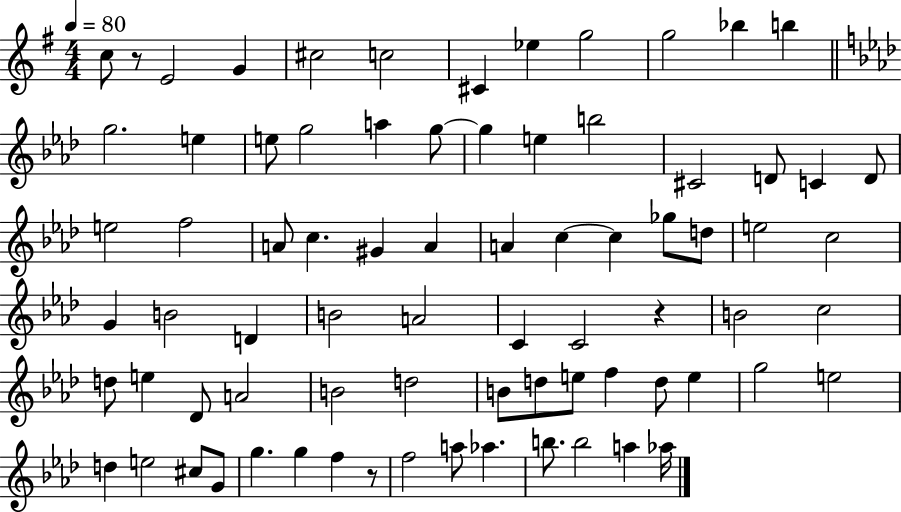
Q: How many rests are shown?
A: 3